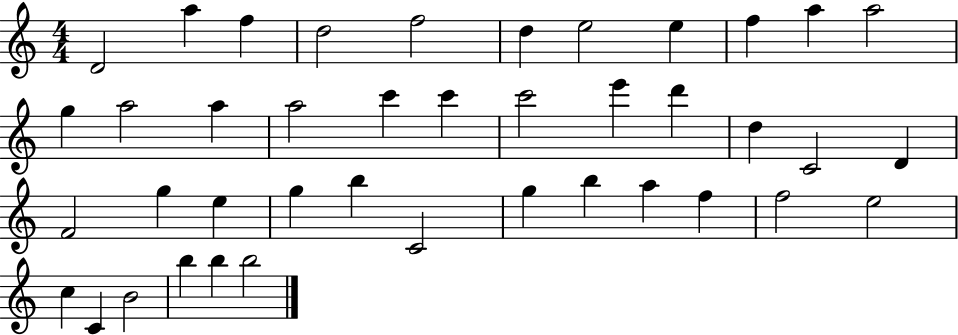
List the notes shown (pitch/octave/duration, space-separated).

D4/h A5/q F5/q D5/h F5/h D5/q E5/h E5/q F5/q A5/q A5/h G5/q A5/h A5/q A5/h C6/q C6/q C6/h E6/q D6/q D5/q C4/h D4/q F4/h G5/q E5/q G5/q B5/q C4/h G5/q B5/q A5/q F5/q F5/h E5/h C5/q C4/q B4/h B5/q B5/q B5/h